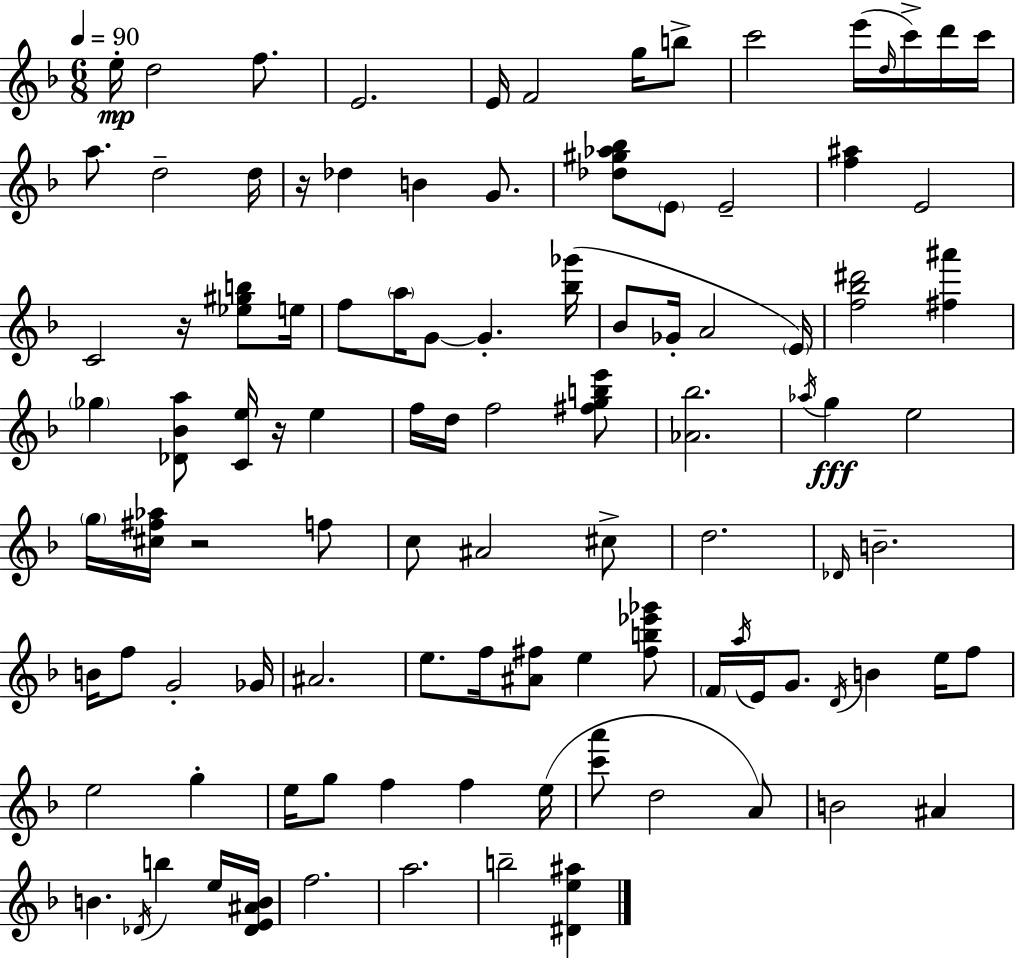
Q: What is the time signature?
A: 6/8